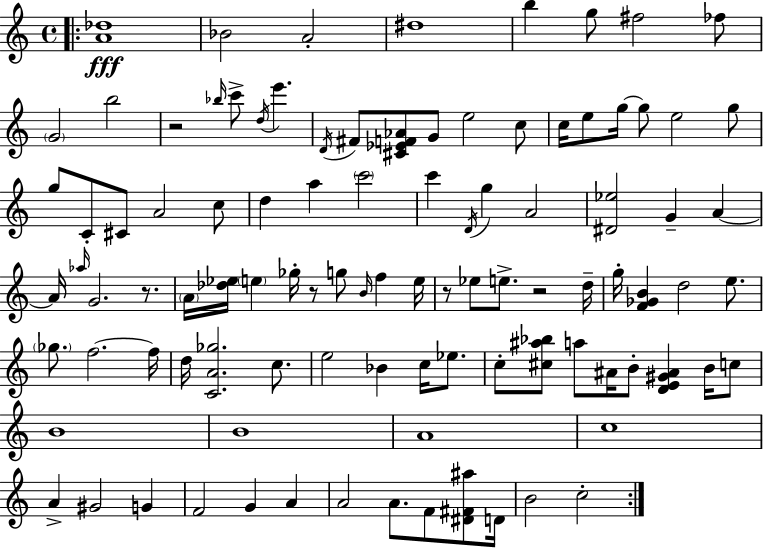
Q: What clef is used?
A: treble